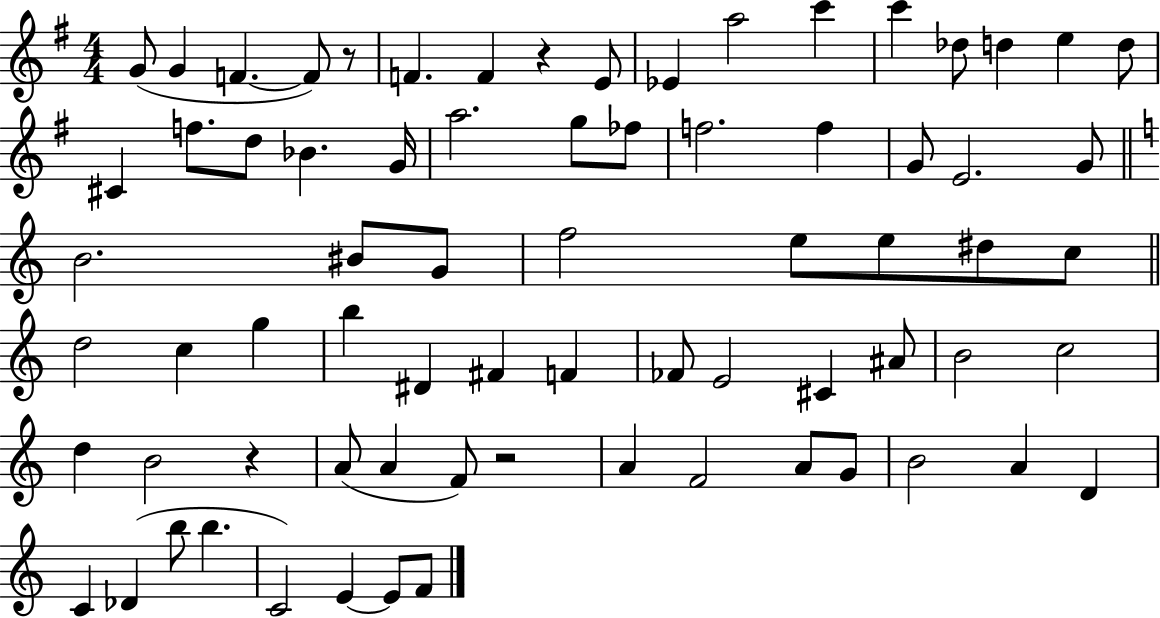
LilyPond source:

{
  \clef treble
  \numericTimeSignature
  \time 4/4
  \key g \major
  g'8( g'4 f'4.~ f'8) r8 | f'4. f'4 r4 e'8 | ees'4 a''2 c'''4 | c'''4 des''8 d''4 e''4 d''8 | \break cis'4 f''8. d''8 bes'4. g'16 | a''2. g''8 fes''8 | f''2. f''4 | g'8 e'2. g'8 | \break \bar "||" \break \key a \minor b'2. bis'8 g'8 | f''2 e''8 e''8 dis''8 c''8 | \bar "||" \break \key c \major d''2 c''4 g''4 | b''4 dis'4 fis'4 f'4 | fes'8 e'2 cis'4 ais'8 | b'2 c''2 | \break d''4 b'2 r4 | a'8( a'4 f'8) r2 | a'4 f'2 a'8 g'8 | b'2 a'4 d'4 | \break c'4 des'4( b''8 b''4. | c'2) e'4~ e'8 f'8 | \bar "|."
}